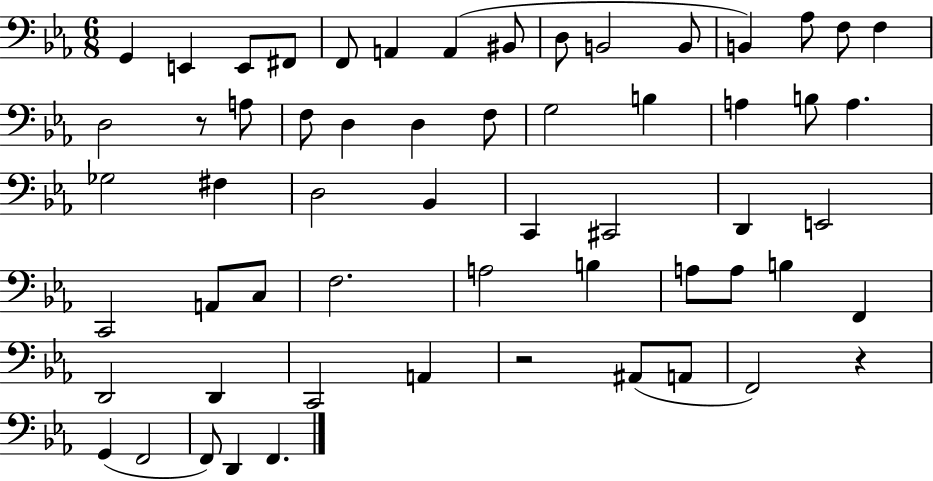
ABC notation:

X:1
T:
M:6/8
L:1/8
K:Eb clef=bass
G,,2 =E,,2 =E,, ^F,, | F,, =A,,2 (=A,,2 ^B,, | D, =B,,4 =B,, | =B,,2) A, F, F,2 |
D,4 z =A, | F, D,2 D,2 F, | G,4 =B,2 | =A,2 =B, =A,3 |
_G,4 ^F,2 | D,4 B,,2 | C,,2 ^C,,4 | D,,2 =E,,4 |
C,,4 =A,, C, | F,6 | =A,4 =B,2 | =A, =A, =B,2 F,,2 |
D,,4 D,,2 | C,,4 =A,,2 | z4 (^A,, =A,, | F,,4) z2 |
(G,,2 F,,4 | F,,) D,,2 F,,3 |]